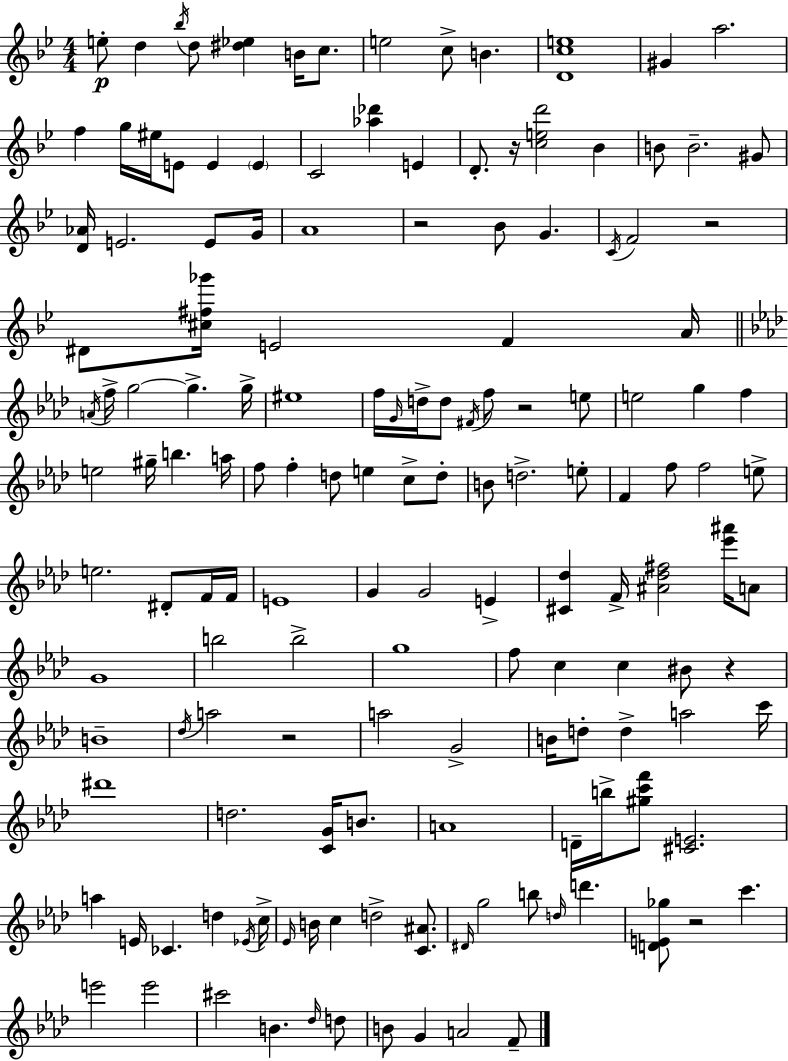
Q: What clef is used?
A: treble